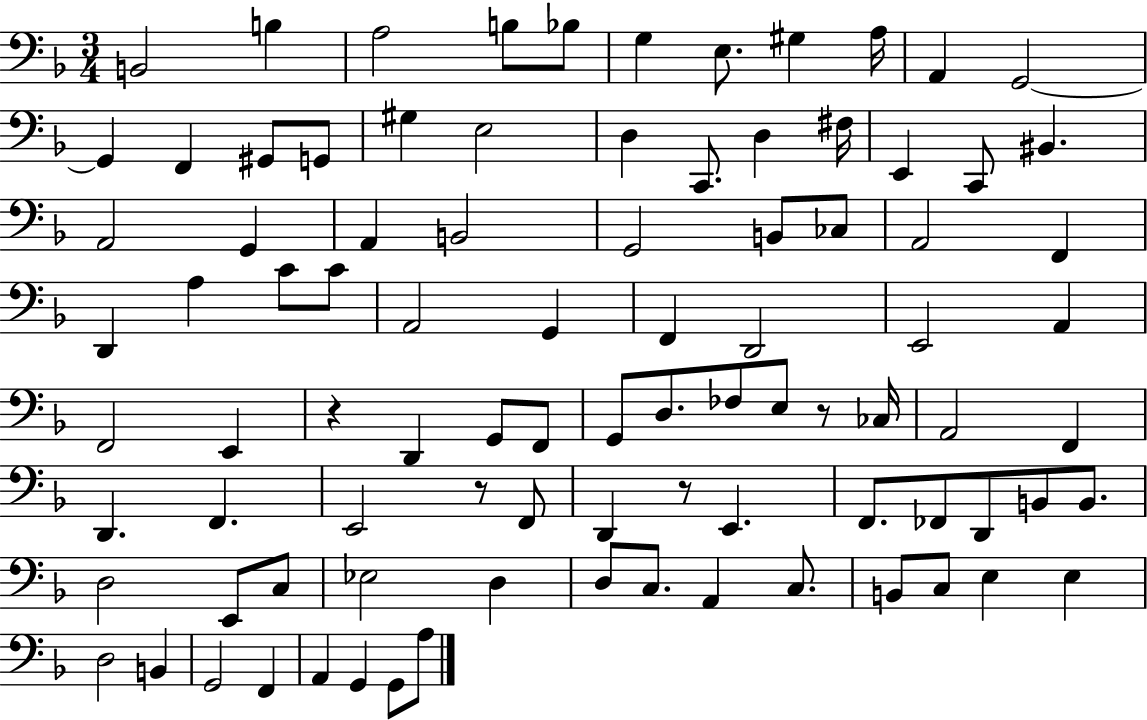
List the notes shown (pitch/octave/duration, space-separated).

B2/h B3/q A3/h B3/e Bb3/e G3/q E3/e. G#3/q A3/s A2/q G2/h G2/q F2/q G#2/e G2/e G#3/q E3/h D3/q C2/e. D3/q F#3/s E2/q C2/e B#2/q. A2/h G2/q A2/q B2/h G2/h B2/e Cb3/e A2/h F2/q D2/q A3/q C4/e C4/e A2/h G2/q F2/q D2/h E2/h A2/q F2/h E2/q R/q D2/q G2/e F2/e G2/e D3/e. Fb3/e E3/e R/e Cb3/s A2/h F2/q D2/q. F2/q. E2/h R/e F2/e D2/q R/e E2/q. F2/e. Fb2/e D2/e B2/e B2/e. D3/h E2/e C3/e Eb3/h D3/q D3/e C3/e. A2/q C3/e. B2/e C3/e E3/q E3/q D3/h B2/q G2/h F2/q A2/q G2/q G2/e A3/e